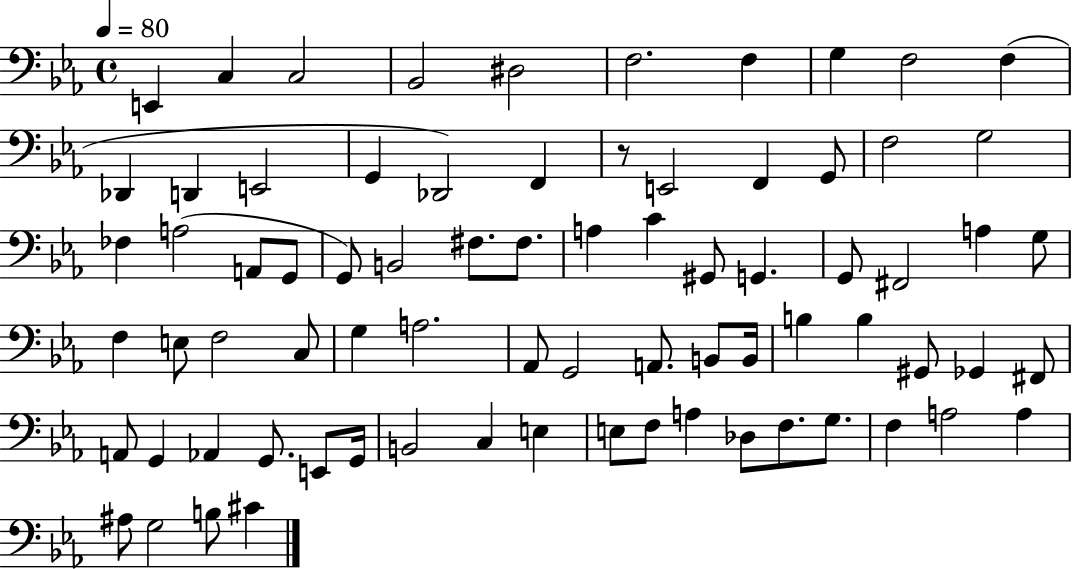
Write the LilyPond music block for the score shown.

{
  \clef bass
  \time 4/4
  \defaultTimeSignature
  \key ees \major
  \tempo 4 = 80
  e,4 c4 c2 | bes,2 dis2 | f2. f4 | g4 f2 f4( | \break des,4 d,4 e,2 | g,4 des,2) f,4 | r8 e,2 f,4 g,8 | f2 g2 | \break fes4 a2( a,8 g,8 | g,8) b,2 fis8. fis8. | a4 c'4 gis,8 g,4. | g,8 fis,2 a4 g8 | \break f4 e8 f2 c8 | g4 a2. | aes,8 g,2 a,8. b,8 b,16 | b4 b4 gis,8 ges,4 fis,8 | \break a,8 g,4 aes,4 g,8. e,8 g,16 | b,2 c4 e4 | e8 f8 a4 des8 f8. g8. | f4 a2 a4 | \break ais8 g2 b8 cis'4 | \bar "|."
}